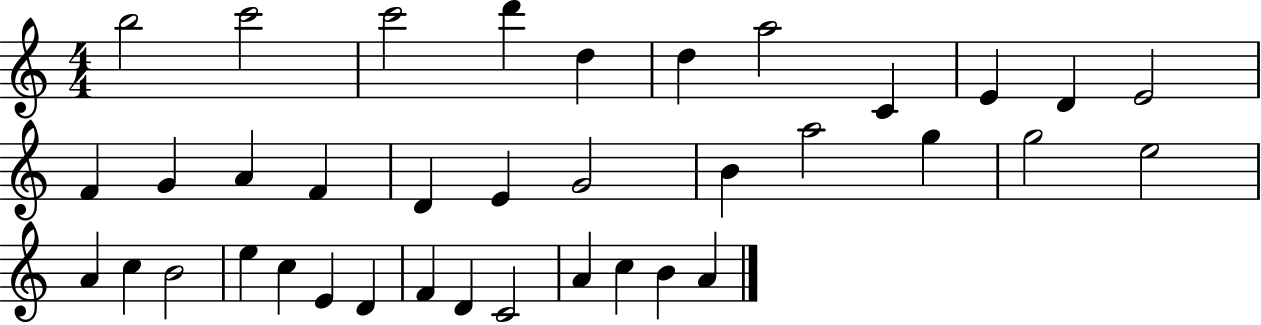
{
  \clef treble
  \numericTimeSignature
  \time 4/4
  \key c \major
  b''2 c'''2 | c'''2 d'''4 d''4 | d''4 a''2 c'4 | e'4 d'4 e'2 | \break f'4 g'4 a'4 f'4 | d'4 e'4 g'2 | b'4 a''2 g''4 | g''2 e''2 | \break a'4 c''4 b'2 | e''4 c''4 e'4 d'4 | f'4 d'4 c'2 | a'4 c''4 b'4 a'4 | \break \bar "|."
}